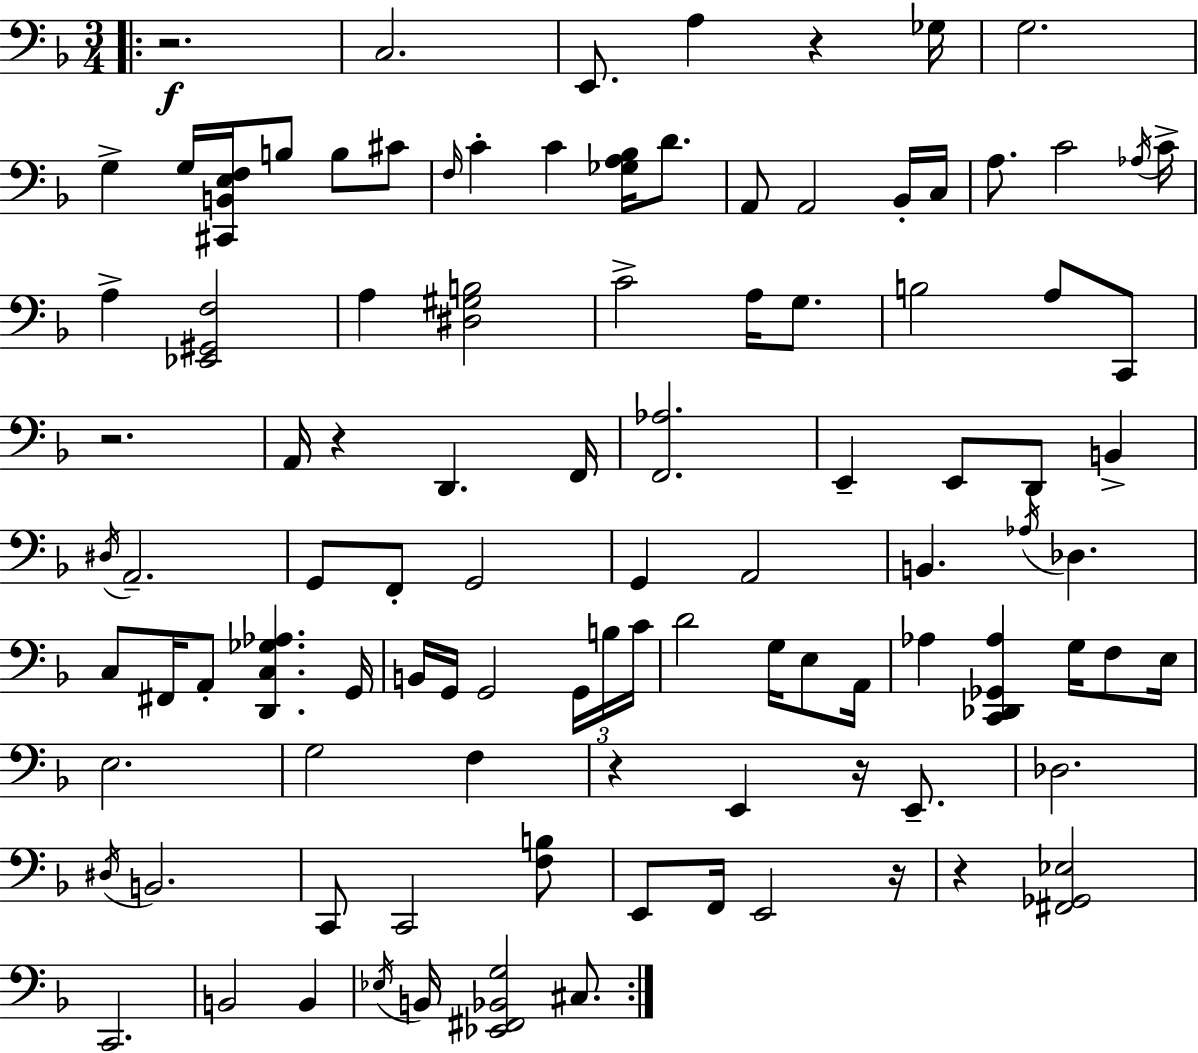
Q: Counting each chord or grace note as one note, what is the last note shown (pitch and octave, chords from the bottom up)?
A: C#3